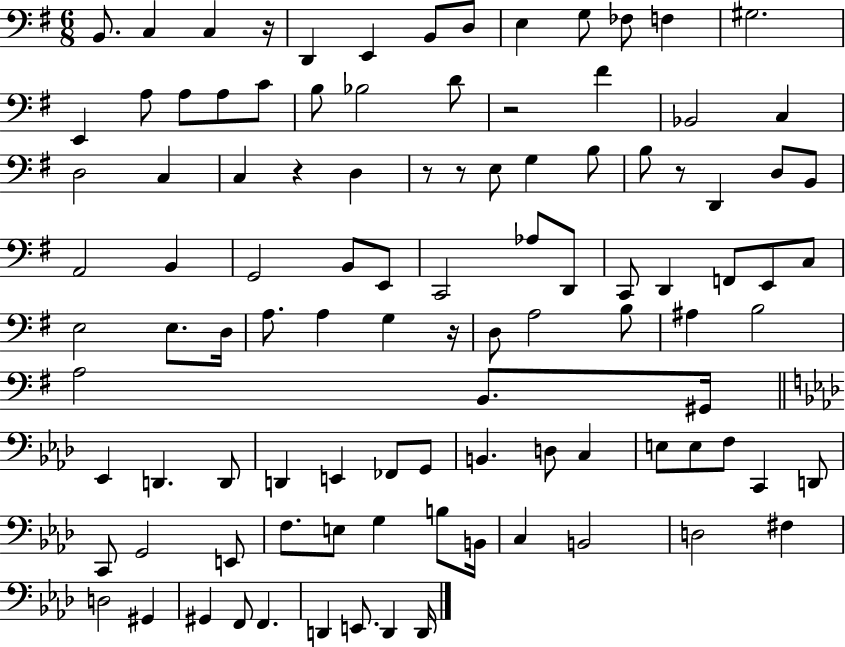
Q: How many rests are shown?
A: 7